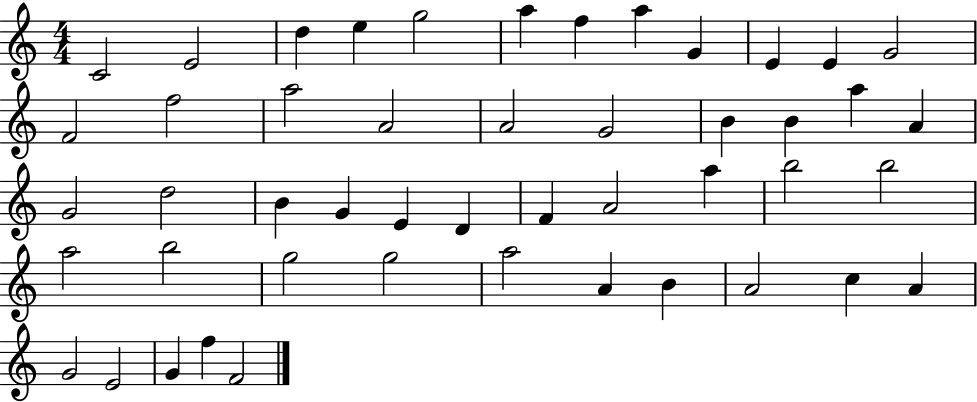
X:1
T:
M:4/4
L:1/8
K:C
C4 E4 | d2 e2 g4 | a2 f2 a2 G2 | E2 E2 G4 |
F4 f4 | a4 A4 | A4 G4 | B2 B2 a2 A2 |
G4 d4 | B2 G2 E2 D2 | F2 A4 a2 | b4 b4 |
a4 b4 | g4 g4 | a4 A2 B2 | A4 c2 A2 |
G4 E4 | G2 f2 F4 |]